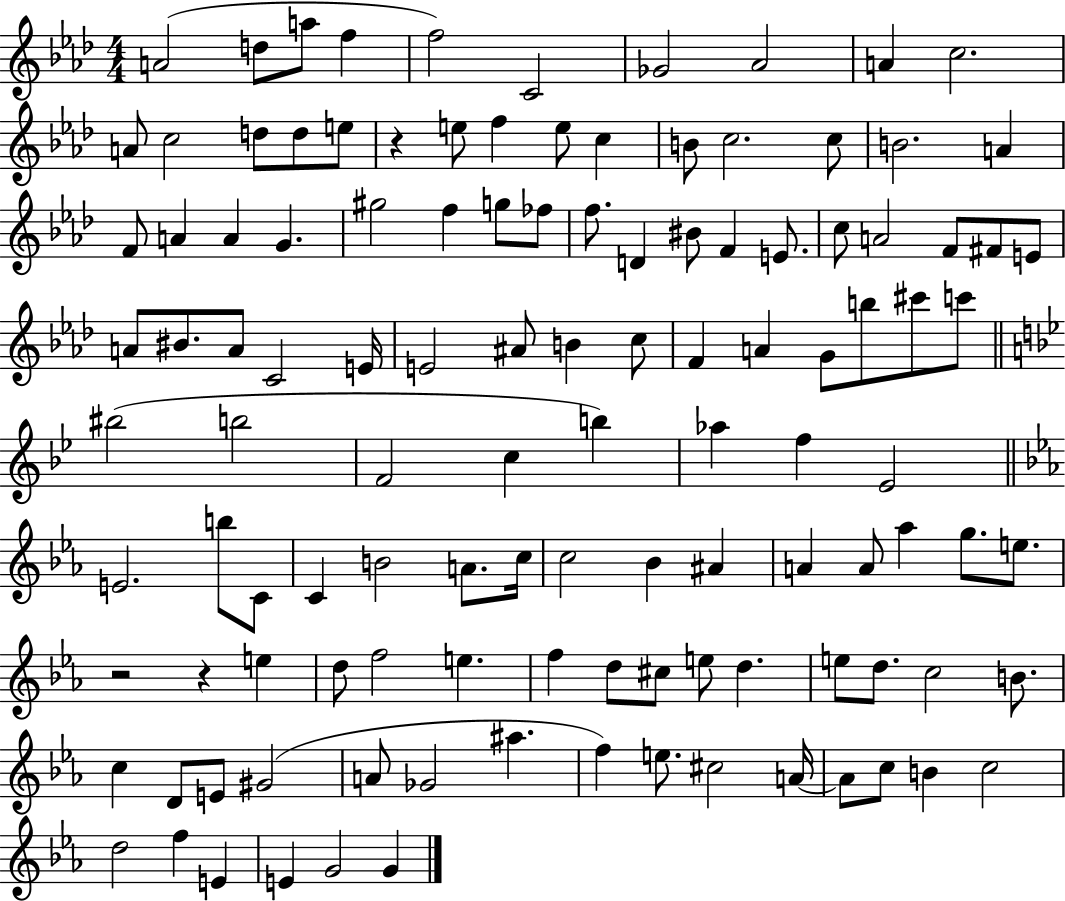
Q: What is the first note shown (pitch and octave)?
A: A4